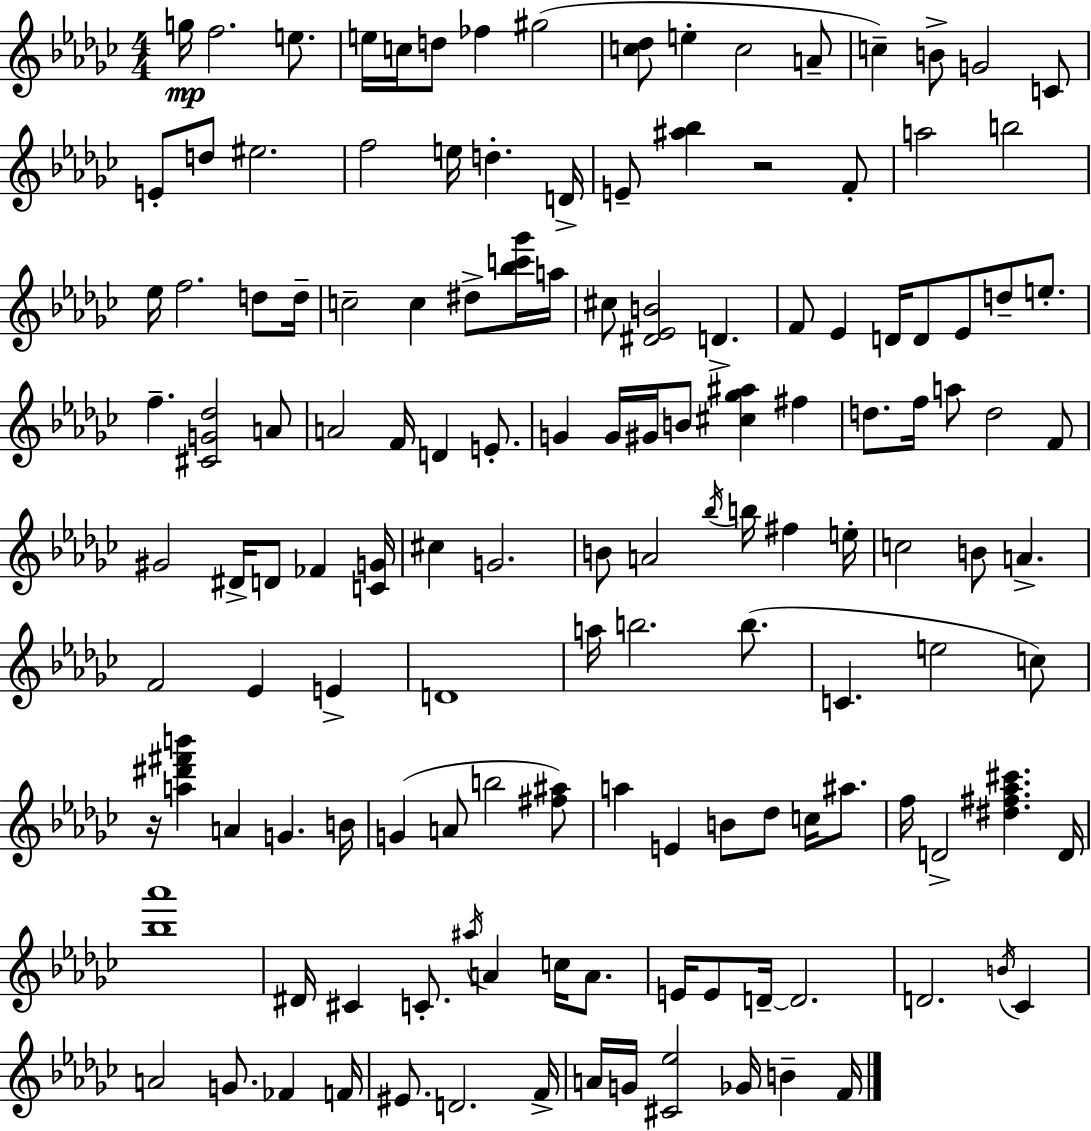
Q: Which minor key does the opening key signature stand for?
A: Eb minor